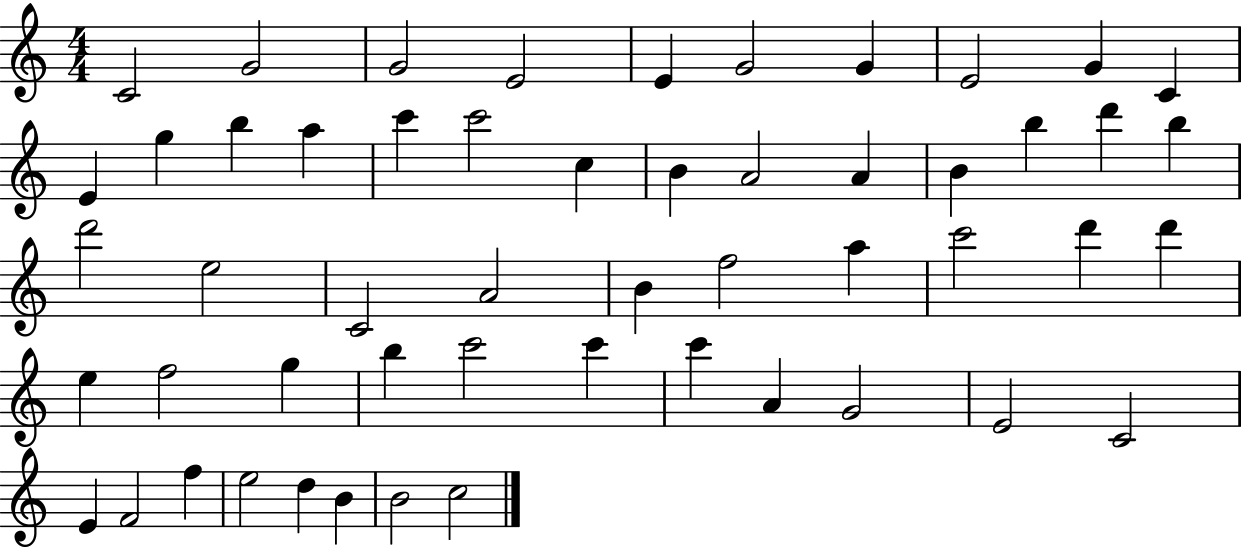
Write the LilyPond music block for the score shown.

{
  \clef treble
  \numericTimeSignature
  \time 4/4
  \key c \major
  c'2 g'2 | g'2 e'2 | e'4 g'2 g'4 | e'2 g'4 c'4 | \break e'4 g''4 b''4 a''4 | c'''4 c'''2 c''4 | b'4 a'2 a'4 | b'4 b''4 d'''4 b''4 | \break d'''2 e''2 | c'2 a'2 | b'4 f''2 a''4 | c'''2 d'''4 d'''4 | \break e''4 f''2 g''4 | b''4 c'''2 c'''4 | c'''4 a'4 g'2 | e'2 c'2 | \break e'4 f'2 f''4 | e''2 d''4 b'4 | b'2 c''2 | \bar "|."
}